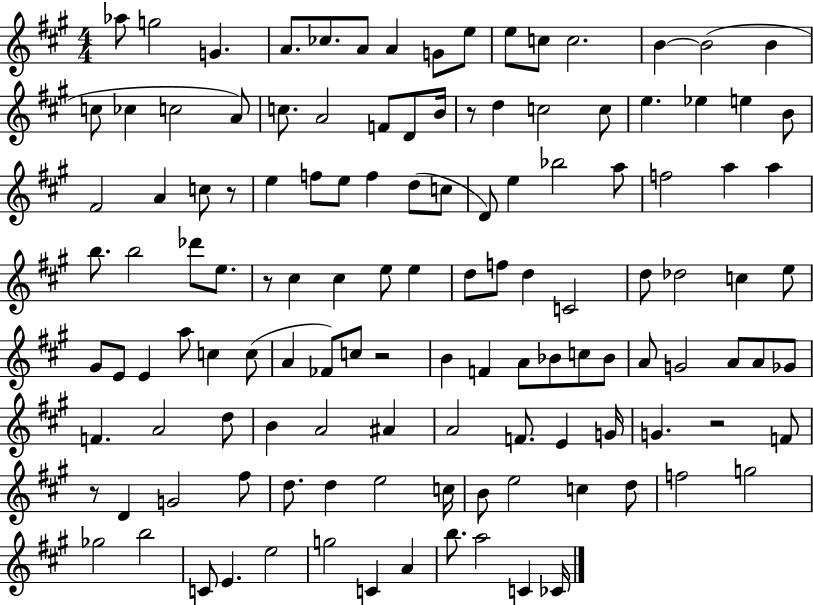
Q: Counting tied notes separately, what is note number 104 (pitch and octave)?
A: E5